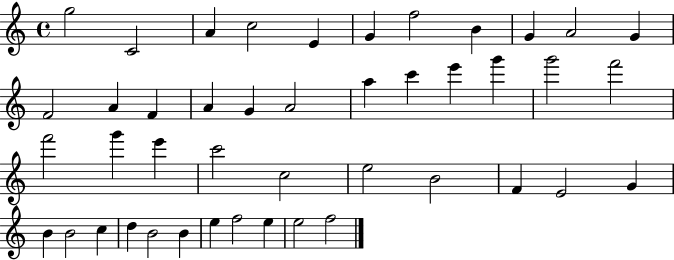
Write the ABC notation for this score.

X:1
T:
M:C
L:1/8
K:C
g4 C4 | A2 c4 E2 | G2 f4 B2 | G2 A4 G2 |
F4 A2 F2 | A2 G2 A4 | a2 c'2 e'2 g'2 | g'4 f'4 |
f'4 g'2 e'2 | c'4 c4 | e4 B4 | F2 E4 G2 |
B2 B4 c2 | d2 B4 B2 | e2 f4 e2 | e4 f4 |]